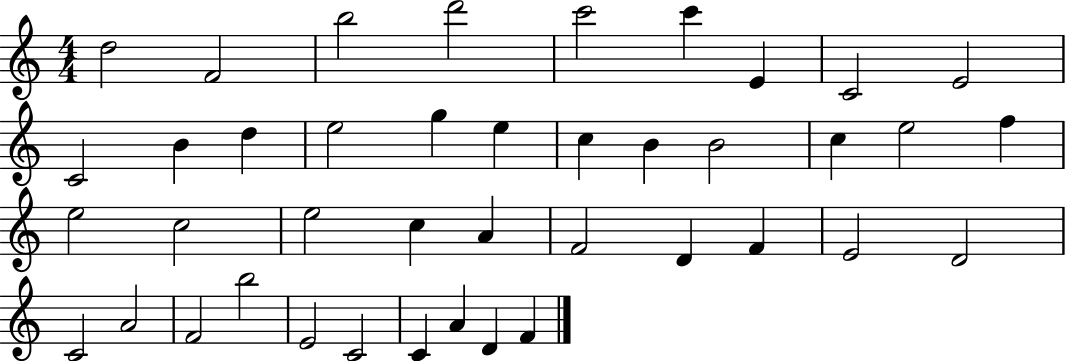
{
  \clef treble
  \numericTimeSignature
  \time 4/4
  \key c \major
  d''2 f'2 | b''2 d'''2 | c'''2 c'''4 e'4 | c'2 e'2 | \break c'2 b'4 d''4 | e''2 g''4 e''4 | c''4 b'4 b'2 | c''4 e''2 f''4 | \break e''2 c''2 | e''2 c''4 a'4 | f'2 d'4 f'4 | e'2 d'2 | \break c'2 a'2 | f'2 b''2 | e'2 c'2 | c'4 a'4 d'4 f'4 | \break \bar "|."
}